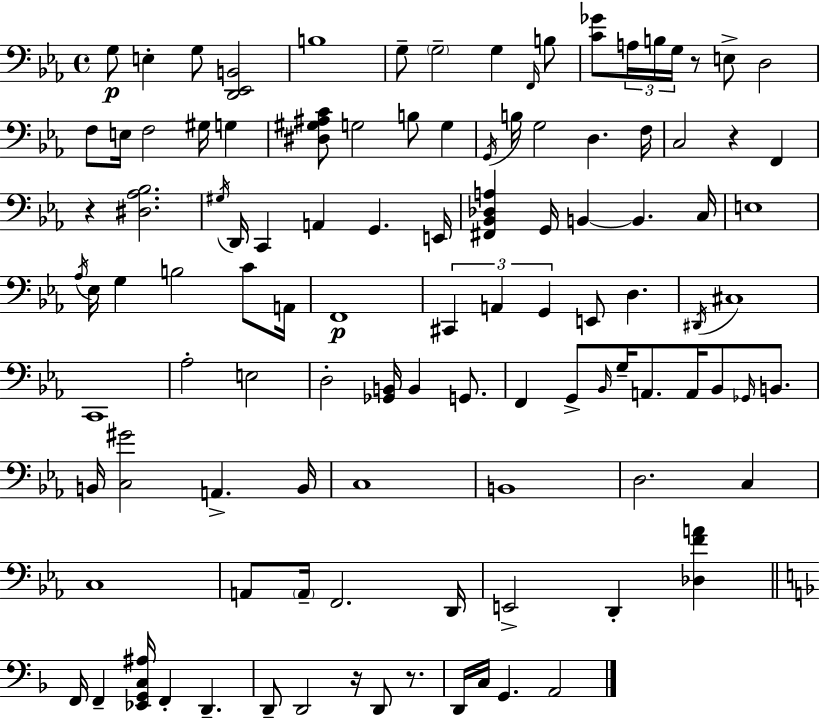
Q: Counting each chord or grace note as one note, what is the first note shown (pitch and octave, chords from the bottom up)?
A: G3